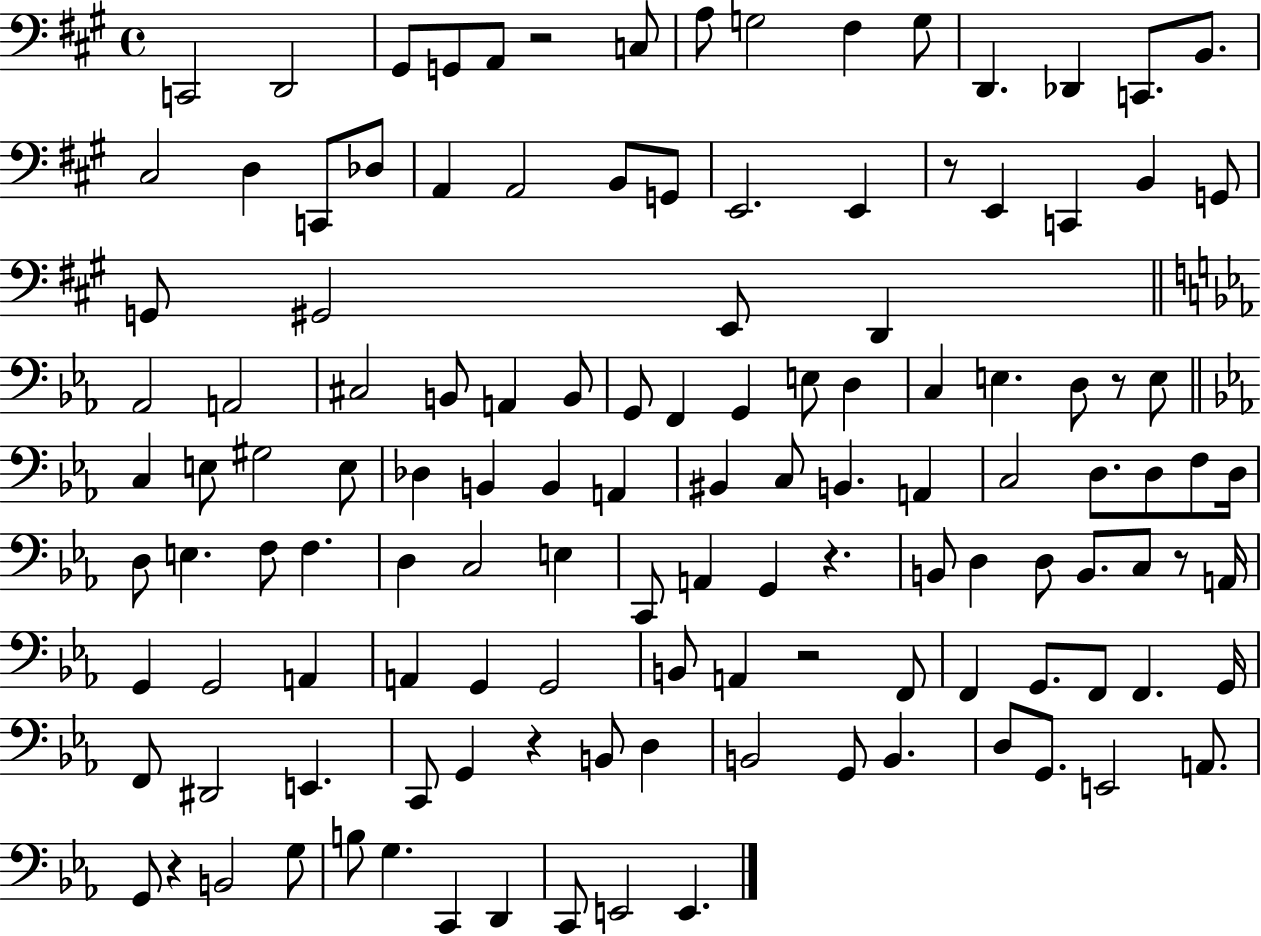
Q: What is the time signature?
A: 4/4